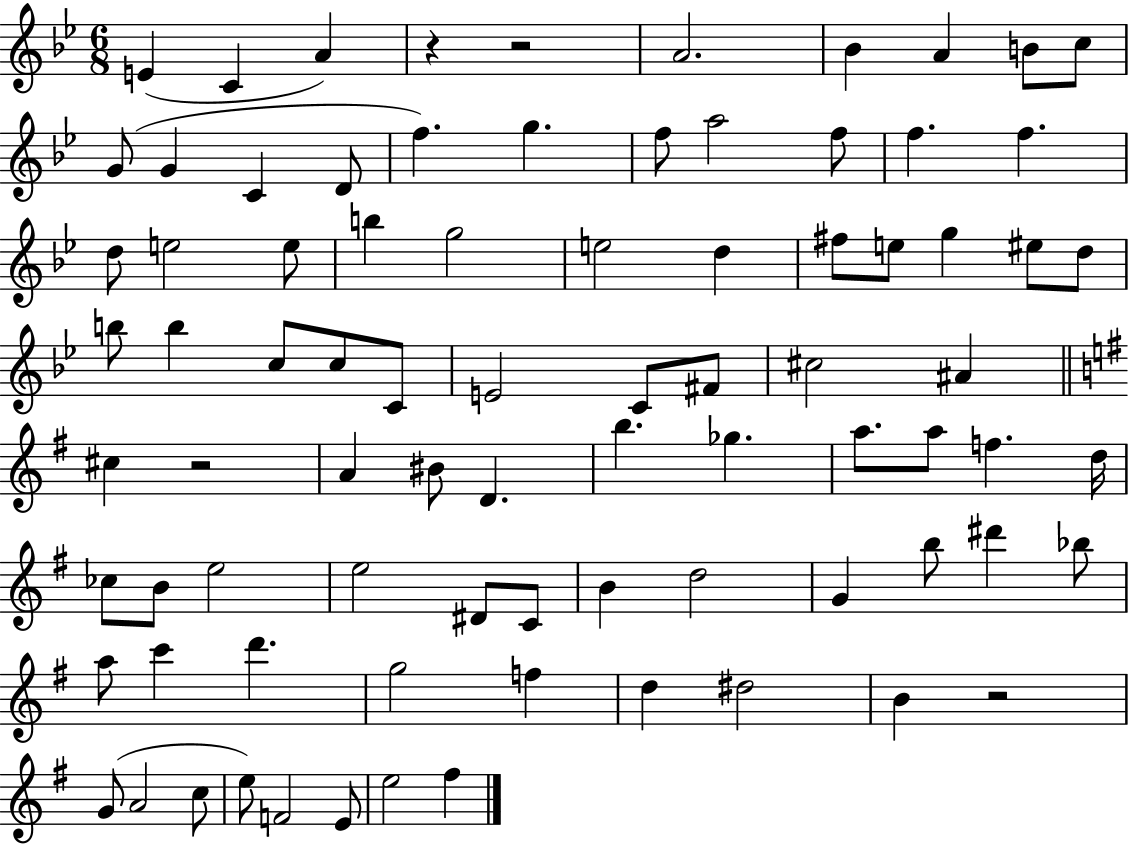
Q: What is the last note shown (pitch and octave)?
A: F#5